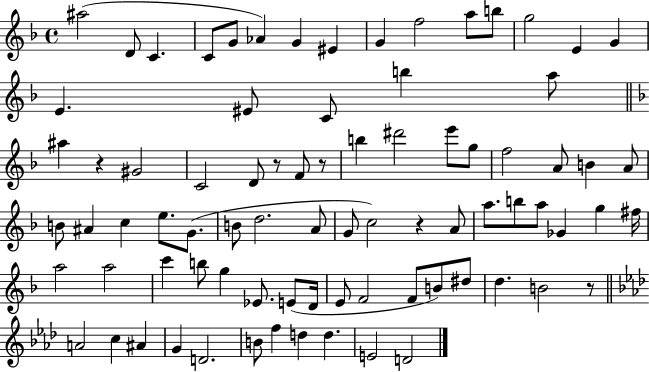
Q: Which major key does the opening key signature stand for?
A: F major